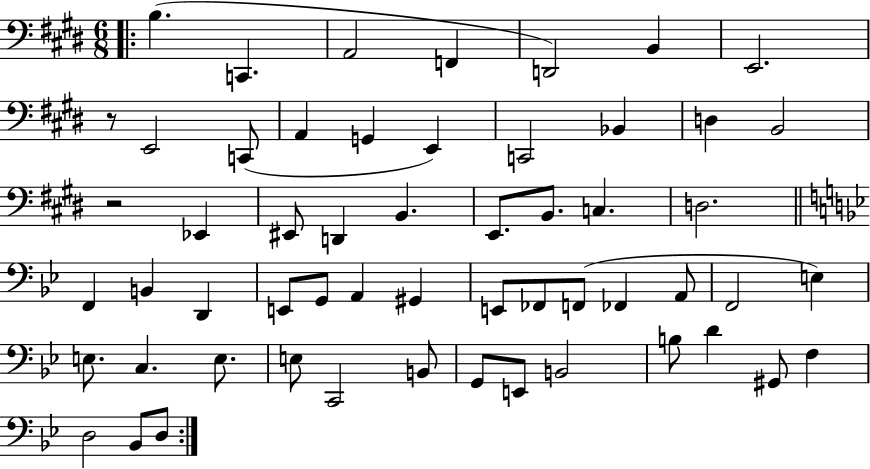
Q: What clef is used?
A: bass